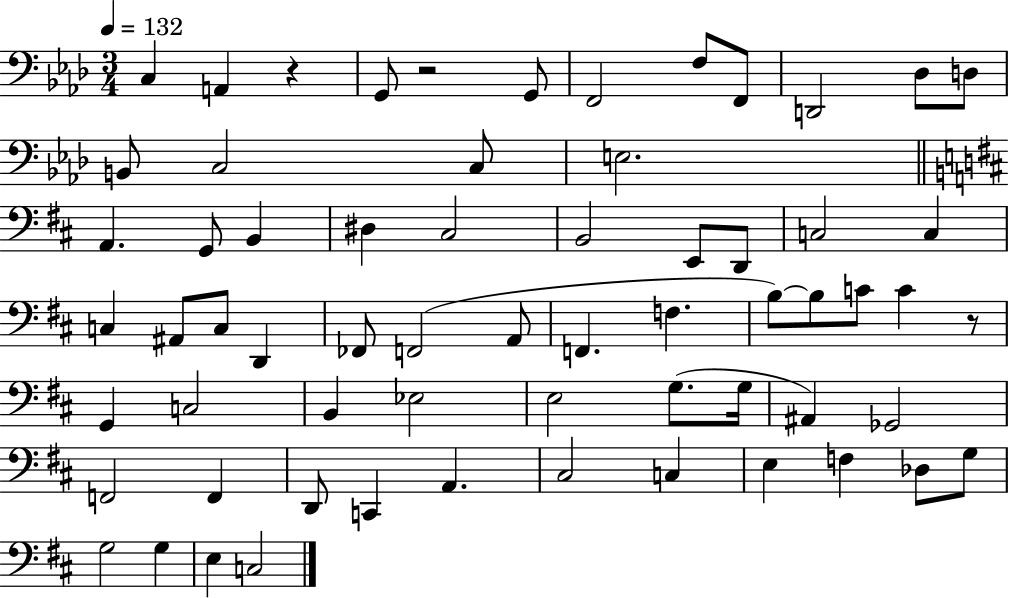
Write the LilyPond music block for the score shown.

{
  \clef bass
  \numericTimeSignature
  \time 3/4
  \key aes \major
  \tempo 4 = 132
  c4 a,4 r4 | g,8 r2 g,8 | f,2 f8 f,8 | d,2 des8 d8 | \break b,8 c2 c8 | e2. | \bar "||" \break \key d \major a,4. g,8 b,4 | dis4 cis2 | b,2 e,8 d,8 | c2 c4 | \break c4 ais,8 c8 d,4 | fes,8 f,2( a,8 | f,4. f4. | b8~) b8 c'8 c'4 r8 | \break g,4 c2 | b,4 ees2 | e2 g8.( g16 | ais,4) ges,2 | \break f,2 f,4 | d,8 c,4 a,4. | cis2 c4 | e4 f4 des8 g8 | \break g2 g4 | e4 c2 | \bar "|."
}